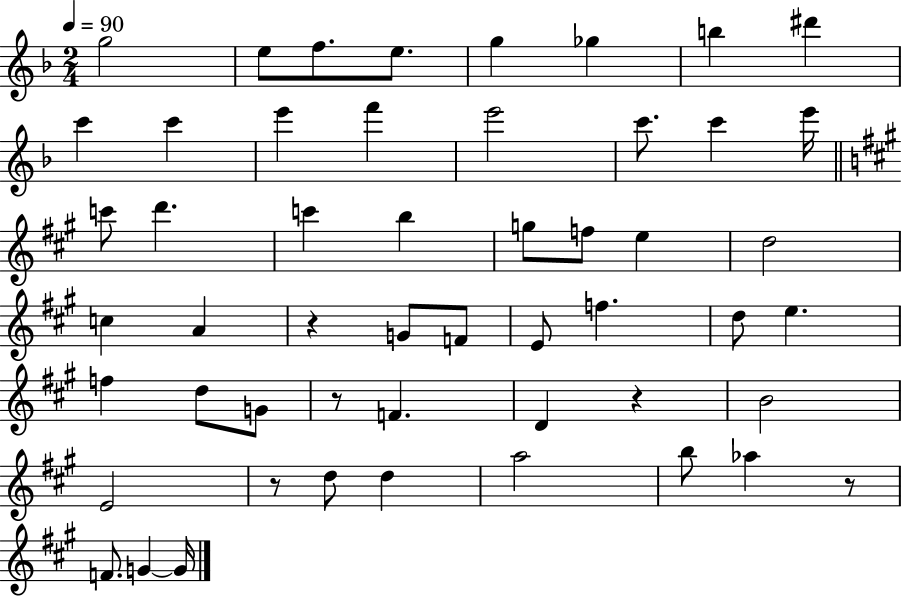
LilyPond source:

{
  \clef treble
  \numericTimeSignature
  \time 2/4
  \key f \major
  \tempo 4 = 90
  g''2 | e''8 f''8. e''8. | g''4 ges''4 | b''4 dis'''4 | \break c'''4 c'''4 | e'''4 f'''4 | e'''2 | c'''8. c'''4 e'''16 | \break \bar "||" \break \key a \major c'''8 d'''4. | c'''4 b''4 | g''8 f''8 e''4 | d''2 | \break c''4 a'4 | r4 g'8 f'8 | e'8 f''4. | d''8 e''4. | \break f''4 d''8 g'8 | r8 f'4. | d'4 r4 | b'2 | \break e'2 | r8 d''8 d''4 | a''2 | b''8 aes''4 r8 | \break f'8. g'4~ g'16 | \bar "|."
}